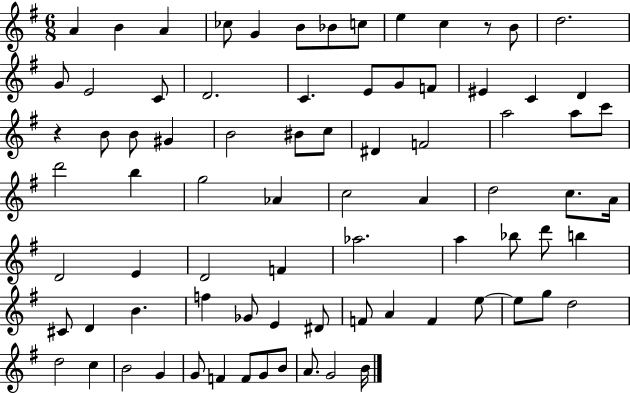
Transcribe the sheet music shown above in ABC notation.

X:1
T:
M:6/8
L:1/8
K:G
A2 B2 A2 | _c G2 B _B =c | e2 c2 z B | d6 |
G E4 C | D6 | C3 E G =F | ^E2 C2 D2 |
z2 B B ^G2 | B4 ^B c | ^D2 =F4 | a4 a c' |
d'4 b2 | g4 _A2 | c4 A2 | d4 c3/2 A/2 |
D4 E2 | D4 =F2 | _a6 | a2 _b d' =b2 |
^C D2 B3 | =f2 _G E2 ^D | =F A2 =F2 e- | e g d4 |
d4 c2 | B4 G2 | G =F2 =F G B | A3/2 G4 B/2 |]